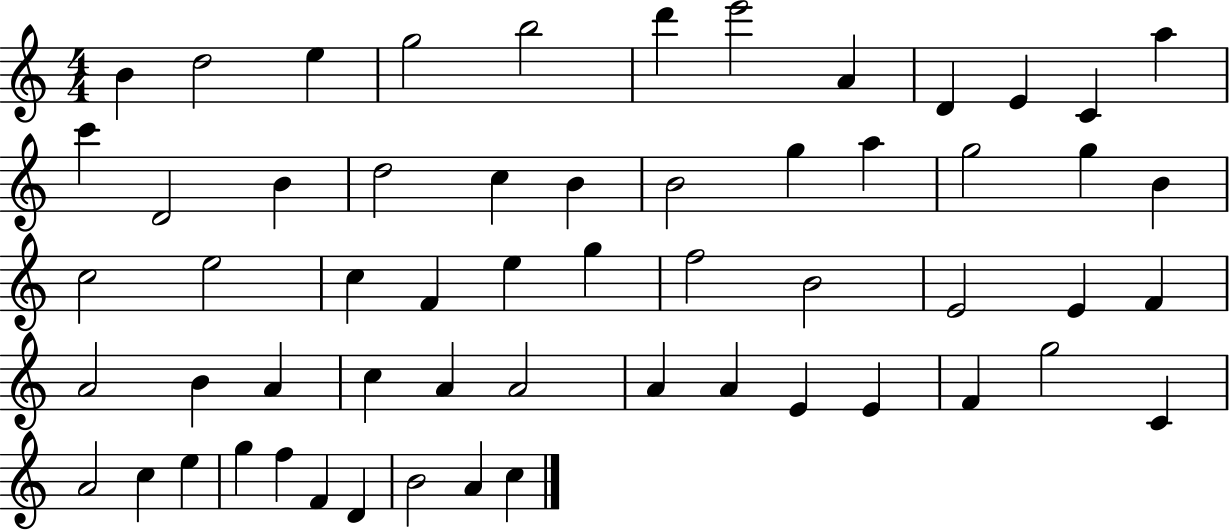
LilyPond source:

{
  \clef treble
  \numericTimeSignature
  \time 4/4
  \key c \major
  b'4 d''2 e''4 | g''2 b''2 | d'''4 e'''2 a'4 | d'4 e'4 c'4 a''4 | \break c'''4 d'2 b'4 | d''2 c''4 b'4 | b'2 g''4 a''4 | g''2 g''4 b'4 | \break c''2 e''2 | c''4 f'4 e''4 g''4 | f''2 b'2 | e'2 e'4 f'4 | \break a'2 b'4 a'4 | c''4 a'4 a'2 | a'4 a'4 e'4 e'4 | f'4 g''2 c'4 | \break a'2 c''4 e''4 | g''4 f''4 f'4 d'4 | b'2 a'4 c''4 | \bar "|."
}